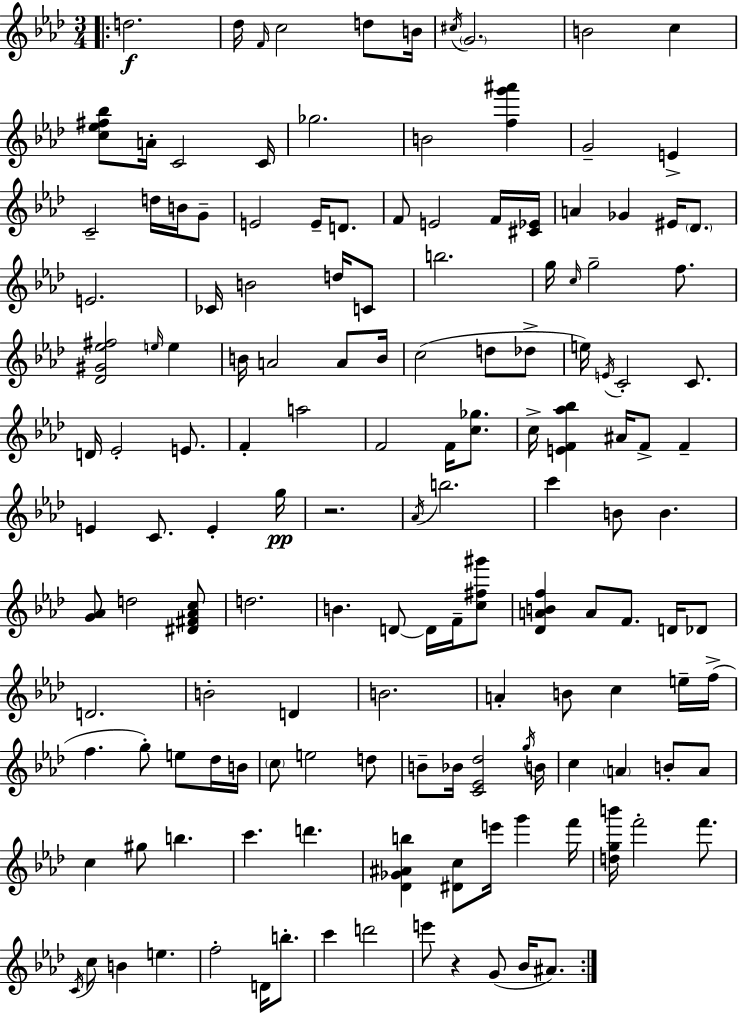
X:1
T:
M:3/4
L:1/8
K:Fm
|: !f!=d6 | d/2 {F/2} c4 =d =B/2 | {/^c/2} G6 | =B4 c2 |
[ce^fb] .=A/2 C4 C/2 | _g6 | =B4 [fg'^a']2 | !tenuto!G4 !accent!=E2 |
!tenuto!C4 =d/2 =B/2 !tenuto!G | =E4 !tenuto!=E/2 =D3/2 | F =E4 F/2 [^C_E]/2 | =A2 _G2 ^E/2 D3/2 |
=E6 | _C/2 =B4 =d/2 =C | =b6 | g/2 {c/2} !tenuto!g4 f3/2 |
[D^Ge^f]4 {=e/2} =e2 | =B/2 =A4 =A =B/2 | (c4 =d !accent!_d | =e/2) {/=E/2} .C4 C3/2 |
=D/2 .E4 =E3/2 | .F2 =a4 | F4 F/2 [c_g]3/2 | !accent!c/2 [=EFab]2 ^A/2 !accent!F !tenuto!F2 |
=E2 C3/2 .=E2 !pp!g/2 | z6 | {/A/2} =b6 | c'2 =B =B3 |
[GA] =d4 [^D^FAc] | =d6 | =B3 =D- =D/2 !tenuto!F/2 [c^f^g'] | [D=A=Bf]2 =A F3/2 =D/2 _D |
=D6 | .=B4 =D2 | =B6 | .=A2 =B c2 !tenuto!=e/2 (!accent!f/2 |
f3 .g) =e d/2 =B/2 | c =e4 =d | !tenuto!=B _B/2 [CEd]4 {/g/2} =B/2 | c2 =A2 .=B =A |
c2 ^g =b3 | c'3 =d'3 | [D_G^A=b]2 [^Dc] =e'/2 =g'2 f'/2 | [=dg=b']/2 .f'4 f'3/2 |
{/C/2} c =B2 =e3 | .f4 =D/2 .=b3/2 | c'2 =d'4 | =e' z2 (G B/2 ^A3/2) :|